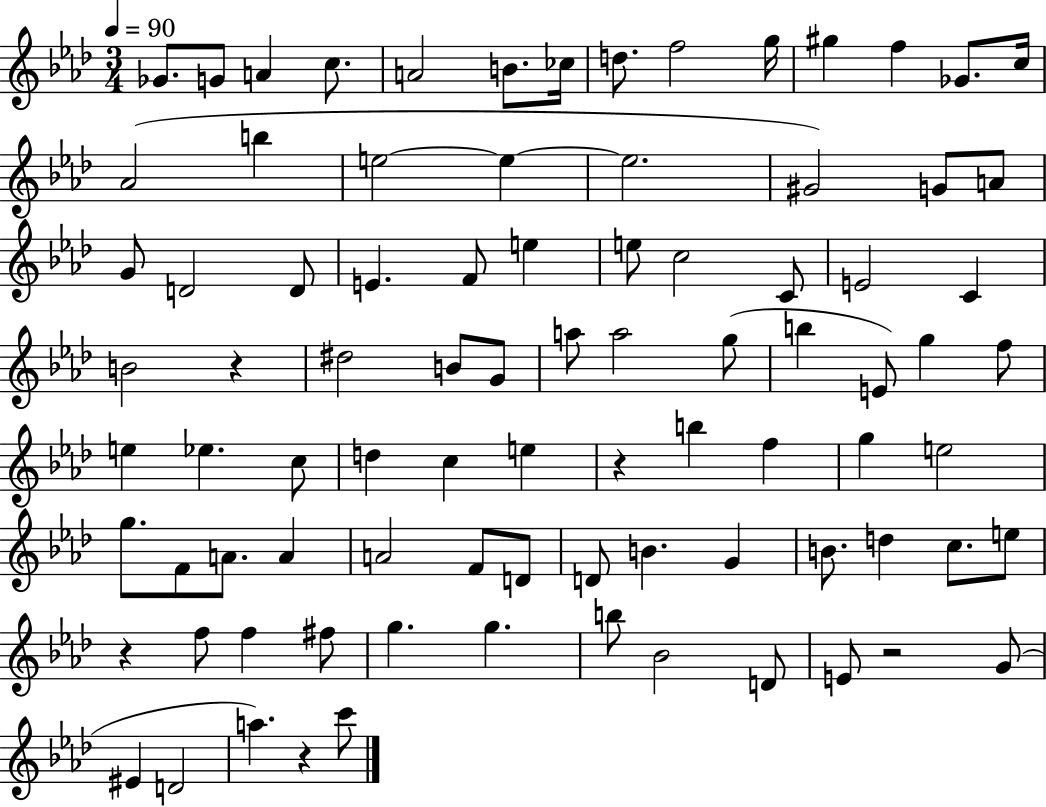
{
  \clef treble
  \numericTimeSignature
  \time 3/4
  \key aes \major
  \tempo 4 = 90
  ges'8. g'8 a'4 c''8. | a'2 b'8. ces''16 | d''8. f''2 g''16 | gis''4 f''4 ges'8. c''16 | \break aes'2( b''4 | e''2~ e''4~ | e''2. | gis'2) g'8 a'8 | \break g'8 d'2 d'8 | e'4. f'8 e''4 | e''8 c''2 c'8 | e'2 c'4 | \break b'2 r4 | dis''2 b'8 g'8 | a''8 a''2 g''8( | b''4 e'8) g''4 f''8 | \break e''4 ees''4. c''8 | d''4 c''4 e''4 | r4 b''4 f''4 | g''4 e''2 | \break g''8. f'8 a'8. a'4 | a'2 f'8 d'8 | d'8 b'4. g'4 | b'8. d''4 c''8. e''8 | \break r4 f''8 f''4 fis''8 | g''4. g''4. | b''8 bes'2 d'8 | e'8 r2 g'8( | \break eis'4 d'2 | a''4.) r4 c'''8 | \bar "|."
}